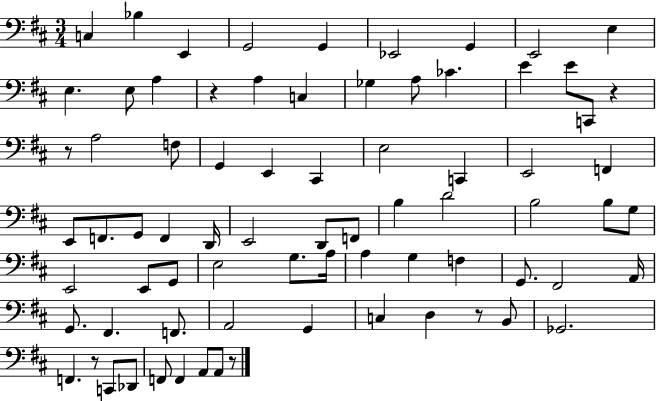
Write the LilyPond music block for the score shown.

{
  \clef bass
  \numericTimeSignature
  \time 3/4
  \key d \major
  c4 bes4 e,4 | g,2 g,4 | ees,2 g,4 | e,2 e4 | \break e4. e8 a4 | r4 a4 c4 | ges4 a8 ces'4. | e'4 e'8 c,8 r4 | \break r8 a2 f8 | g,4 e,4 cis,4 | e2 c,4 | e,2 f,4 | \break e,8 f,8. g,8 f,4 d,16 | e,2 d,8 f,8 | b4 d'2 | b2 b8 g8 | \break e,2 e,8 g,8 | e2 g8. a16 | a4 g4 f4 | g,8. fis,2 a,16 | \break g,8. fis,4. f,8. | a,2 g,4 | c4 d4 r8 b,8 | ges,2. | \break f,4. r8 c,8 des,8 | f,8 f,4 a,8 a,8 r8 | \bar "|."
}